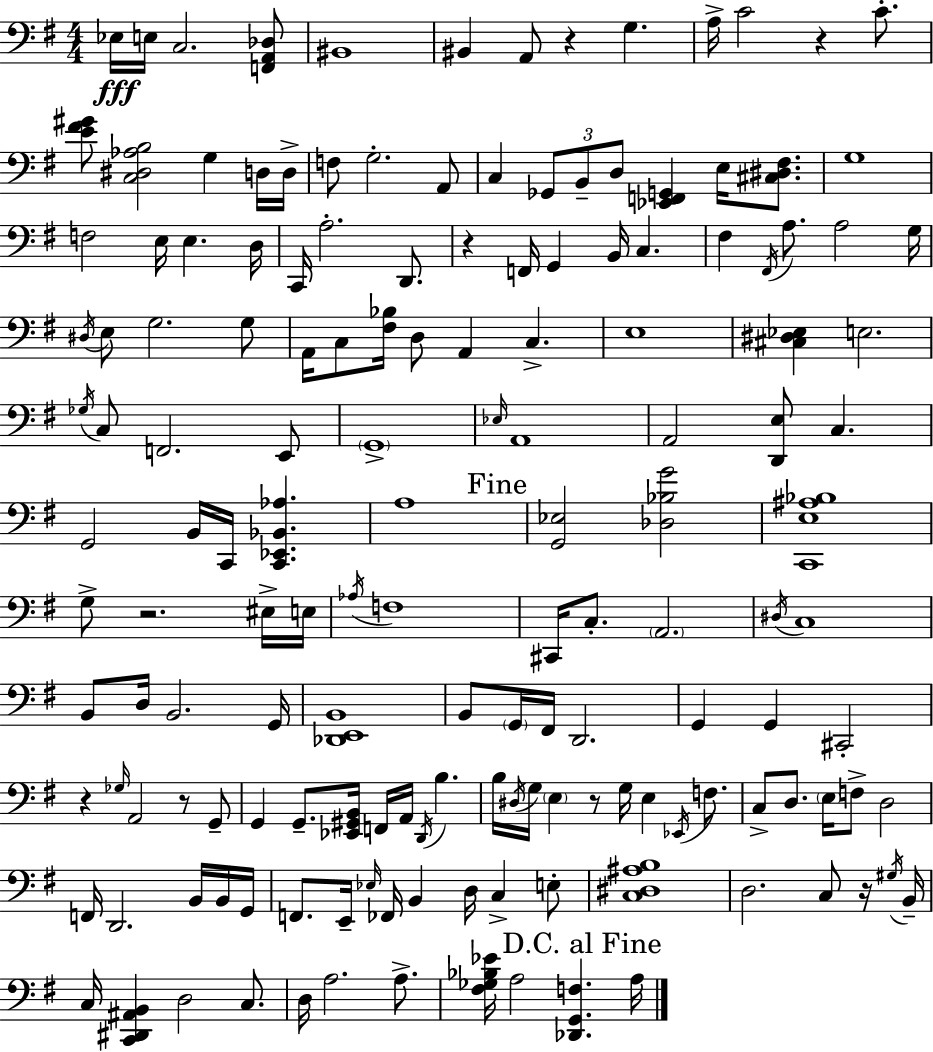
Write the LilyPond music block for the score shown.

{
  \clef bass
  \numericTimeSignature
  \time 4/4
  \key e \minor
  ees16\fff e16 c2. <f, a, des>8 | bis,1 | bis,4 a,8 r4 g4. | a16-> c'2 r4 c'8.-. | \break <e' fis' gis'>8 <c dis aes b>2 g4 d16 d16-> | f8 g2.-. a,8 | c4 \tuplet 3/2 { ges,8 b,8-- d8 } <ees, f, g,>4 e16 <cis dis fis>8. | g1 | \break f2 e16 e4. d16 | c,16 a2.-. d,8. | r4 f,16 g,4 b,16 c4. | fis4 \acciaccatura { fis,16 } a8. a2 g16 | \break \acciaccatura { dis16 } e8 g2. g8 | a,16 c8 <fis bes>16 d8 a,4 c4.-> | e1 | <cis dis ees>4 e2. | \break \acciaccatura { ges16 } c8 f,2. e,8 | \parenthesize g,1-> | \grace { ees16 } a,1 | a,2 <d, e>8 c4. | \break g,2 b,16 c,16 <c, ees, bes, aes>4. | a1 | \once \override Score.RehearsalMark.break-visibility = #begin-of-line-invisible \once \override Score.RehearsalMark.self-alignment-X = #RIGHT \mark "Fine" <g, ees>2 <des bes g'>2 | <c, e ais bes>1 | \break g8-> r2. eis16-> e16 | \acciaccatura { aes16 } f1 | cis,16 c8.-. \parenthesize a,2. | \acciaccatura { dis16 } c1 | \break b,8 d16 b,2. g,16 | <des, e, b,>1 | b,8 \parenthesize g,16 fis,16 d,2. | g,4 g,4 cis,2-. | \break r4 \grace { ges16 } a,2 r8 g,8-- | g,4 g,8.-- <ees, gis, b,>16 f,16 a,16 \acciaccatura { d,16 } b4. | b16 \acciaccatura { dis16 } g16 \parenthesize e4 r8 g16 e4 \acciaccatura { ees,16 } f8. | c8-> d8. \parenthesize e16 f8-> d2 | \break f,16 d,2. b,16 b,16 g,16 | f,8. e,16-- \grace { ees16 } fes,16 b,4 d16 c4-> e8-. | <c dis ais b>1 | d2. c8 r16 \acciaccatura { gis16 } b,16-- | \break c16 <c, dis, ais, b,>4 d2 c8. | d16 a2. a8.-> | <fis ges bes ees'>16 a2 <des, g, f>4. a16 | \once \override Score.RehearsalMark.break-visibility = #begin-of-line-invisible \once \override Score.RehearsalMark.self-alignment-X = #RIGHT \mark "D.C. al Fine" \bar "|."
}